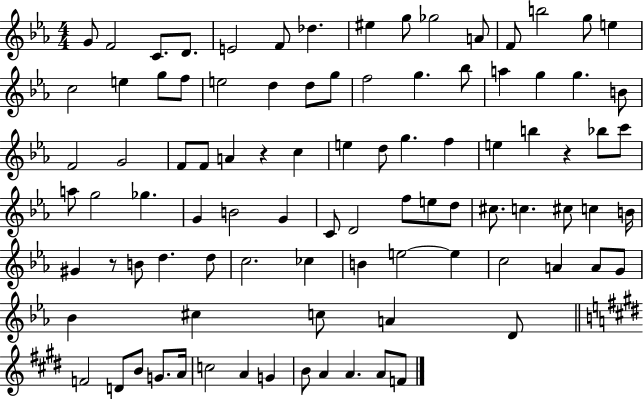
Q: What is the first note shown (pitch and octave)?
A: G4